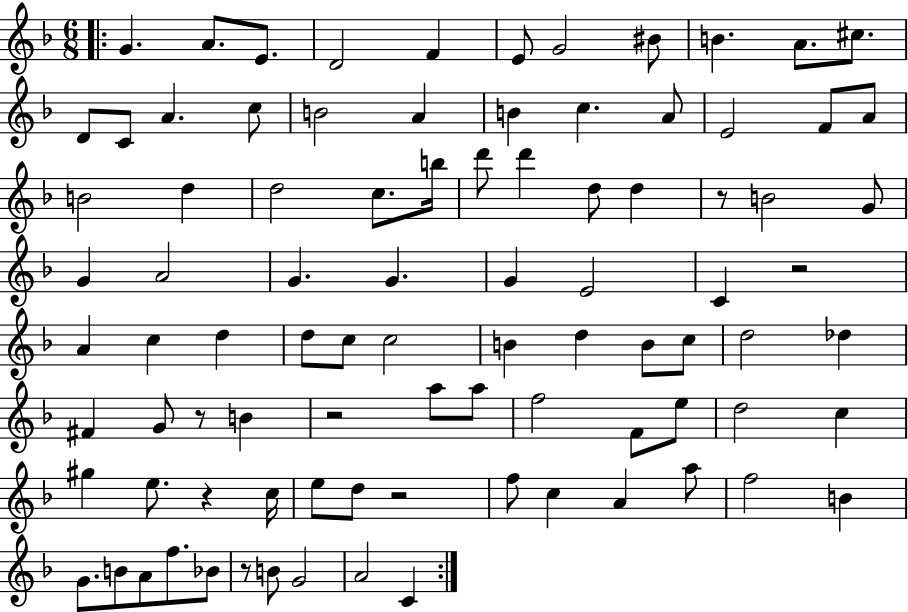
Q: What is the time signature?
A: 6/8